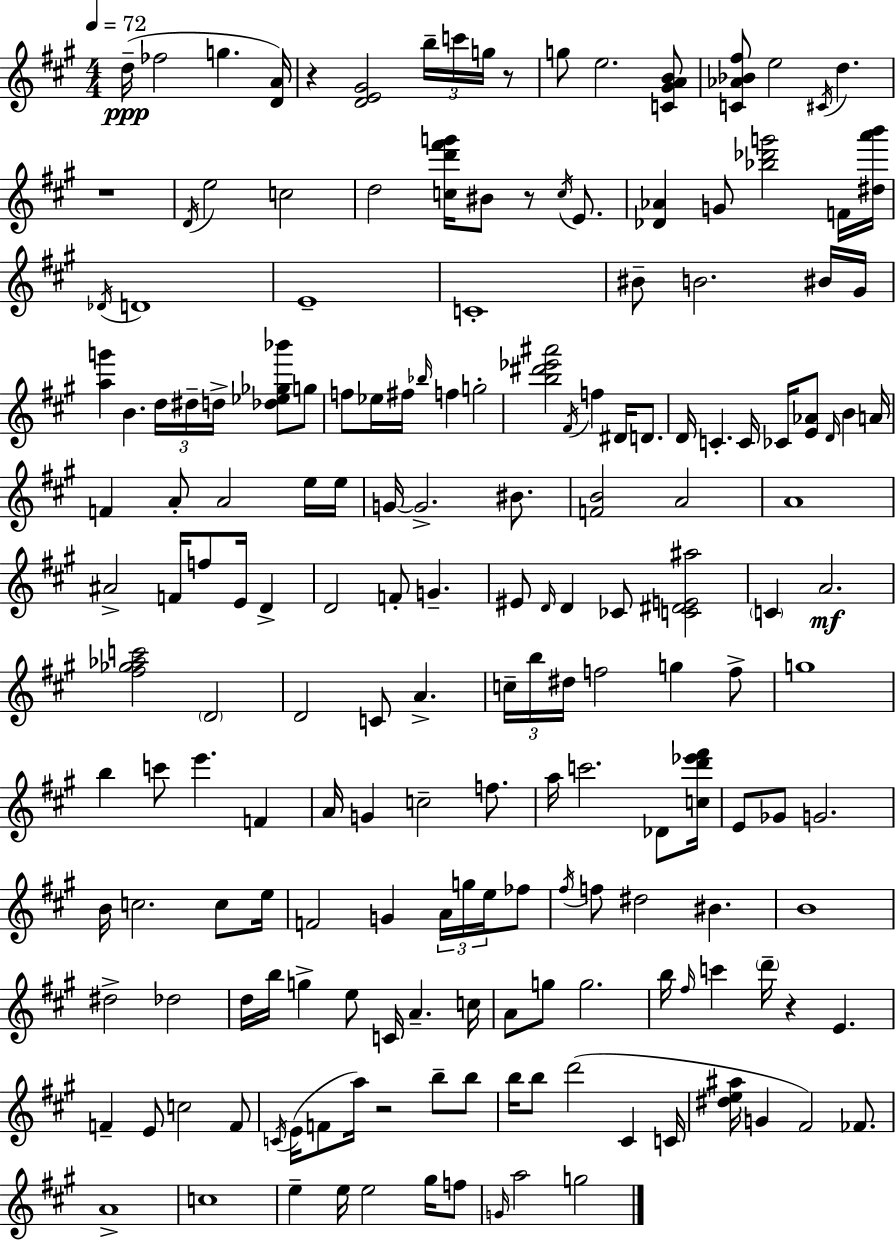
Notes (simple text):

D5/s Fb5/h G5/q. [D4,A4]/s R/q [D4,E4,G#4]/h 3(B5/s C6/s G5/s) R/e G5/e E5/h. [C4,G#4,A4,B4]/e [C4,Ab4,Bb4,F#5]/e E5/h {C#4/s} D5/q. R/w {D4/s} E5/h C5/h D5/h [C5,D6,F#6,G6]/s B#4/e R/e {C5/s} E4/e. [Db4,Ab4]/q G4/e [Bb5,Db6,G6]/h F4/s [D#5,A6,B6]/s {Db4/s} D4/w E4/w C4/w B#4/e B4/h. B#4/s G#4/s [A5,G6]/q B4/q. 3(D5/s D#5/s D5/s) [Db5,Eb5,Gb5,Bb6]/e G5/e F5/e Eb5/s F#5/s {Bb5/s} F5/q G5/h [B5,D#6,Eb6,A#6]/h {F#4/s} F5/q D#4/s D4/e. D4/s C4/q. C4/s Cb4/s [E4,Ab4]/e {D4/s} B4/q A4/s F4/q A4/e A4/h E5/s E5/s G4/s G4/h. B#4/e. [F4,B4]/h A4/h A4/w A#4/h F4/s F5/e E4/s D4/q D4/h F4/e G4/q. E#4/e {D4/s} D4/q Cb4/e [C4,D#4,E4,A#5]/h C4/q A4/h. [F#5,Gb5,Ab5,C6]/h D4/h D4/h C4/e A4/q. 3(C5/s B5/s D#5/s) F5/h G5/q F5/e G5/w B5/q C6/e E6/q. F4/q A4/s G4/q C5/h F5/e. A5/s C6/h. Db4/e [C5,D6,Eb6,F#6]/s E4/e Gb4/e G4/h. B4/s C5/h. C5/e E5/s F4/h G4/q 3(A4/s G5/s E5/s) Fb5/e {F#5/s} F5/e D#5/h B#4/q. B4/w D#5/h Db5/h D5/s B5/s G5/q E5/e C4/s A4/q. C5/s A4/e G5/e G5/h. B5/s {F#5/s} C6/q D6/s R/q E4/q. F4/q E4/e C5/h F4/e {C4/s} E4/s F4/e A5/s R/h B5/e B5/e B5/s B5/e D6/h C#4/q C4/s [D#5,E5,A#5]/s G4/q F#4/h Fb4/e. A4/w C5/w E5/q E5/s E5/h G#5/s F5/e {G4/s} A5/h G5/h